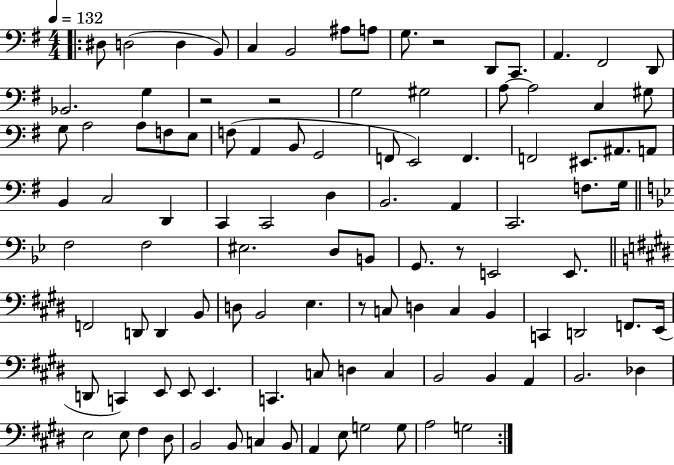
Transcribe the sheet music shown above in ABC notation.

X:1
T:
M:4/4
L:1/8
Q:1/4=132
K:G clef=bass
|: ^D, (=D,4 =D,2 B,,) | C,2 B,,4 ^A, =A, | G,3/2 z4 D,, C,,3/2 | A,,3 F,,4 D,, |
_B,,6 G,2 | z4 z4 | G,4 ^G,4 | A,- A,4 C,2 ^G, |
G, A,4 A, =F, E, | (=F, A,,2 B,, G,,4 | =F,, E,,4) =F,,3 | =F,,4 ^E,,3/2 ^A,,3/2 =A,, |
B,,2 C,4 D,,2 | C,,2 C,,4 D,2 | B,,6 A,,2 | C,,6 =F,3/2 G,/2 ||
K:Bb clef=bass
F,4 F,4 | ^E,6 D, =B,, | G,,3/2 z =E,,4 =E,,3/2 ||
K:E clef=bass
=F,,4 =D,, =D,,2 B,, | =D, B,,4 E,3 | z =C, =D,2 =C,2 B,,2 | =C,,2 =D,,4 =F,,3/2 (E,,/2 |
=D,, =C,,2) E,, E,, E,,3 | =C,,3 =C, =D,2 =C,2 | B,,4 B,,2 A,,2 | B,,6 _D,2 |
E,4 E, F,2 D, | B,,4 B,, =C,2 B,, | A,,2 E, =G,4 =G, | A,4 =G,4 :|